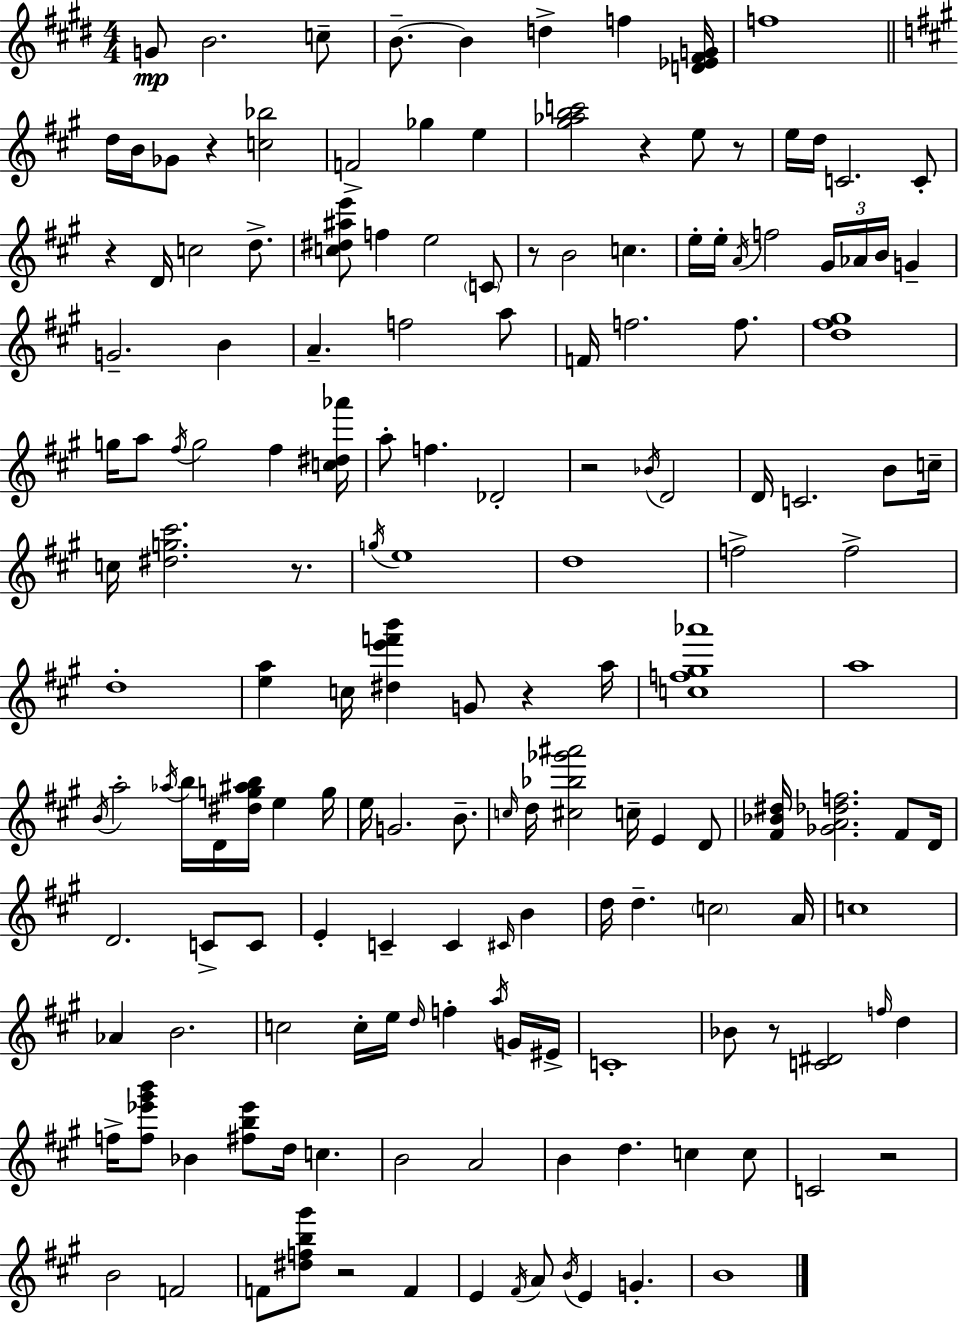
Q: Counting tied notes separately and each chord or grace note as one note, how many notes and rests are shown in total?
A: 163